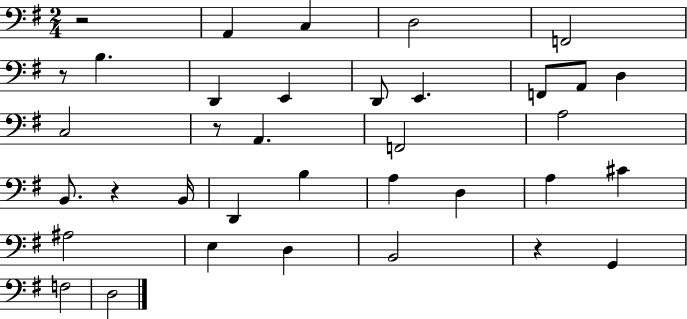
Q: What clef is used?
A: bass